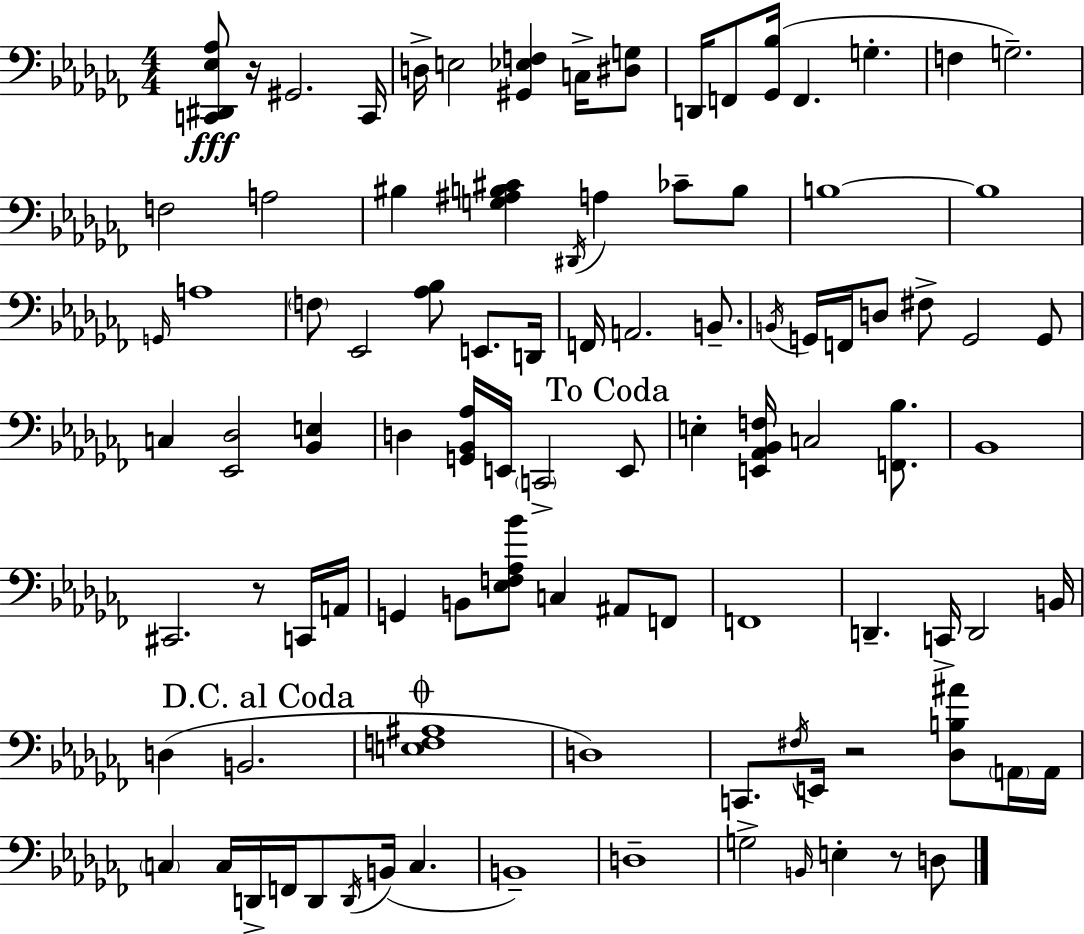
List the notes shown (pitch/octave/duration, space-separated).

[C2,D#2,Eb3,Ab3]/e R/s G#2/h. C2/s D3/s E3/h [G#2,Eb3,F3]/q C3/s [D#3,G3]/e D2/s F2/e [Gb2,Bb3]/s F2/q. G3/q. F3/q G3/h. F3/h A3/h B#3/q [G3,A#3,B3,C#4]/q {D#2/s} A3/q Cb4/e B3/e B3/w B3/w {G2/s} A3/w F3/e Eb2/h [Ab3,Bb3]/e E2/e. D2/s F2/s A2/h. B2/e. {B2/s} G2/s F2/s D3/e F#3/e G2/h G2/e C3/q [Eb2,Db3]/h [Bb2,E3]/q D3/q [G2,Bb2,Ab3]/s E2/s C2/h E2/e E3/q [E2,Ab2,Bb2,F3]/s C3/h [F2,Bb3]/e. Bb2/w C#2/h. R/e C2/s A2/s G2/q B2/e [Eb3,F3,Ab3,Bb4]/e C3/q A#2/e F2/e F2/w D2/q. C2/s D2/h B2/s D3/q B2/h. [E3,F3,A#3]/w D3/w C2/e. {F#3/s} E2/s R/h [Db3,B3,A#4]/e A2/s A2/s C3/q C3/s D2/s F2/s D2/e {D2/s} B2/s C3/q. B2/w D3/w G3/h {B2/s} E3/q R/e D3/e